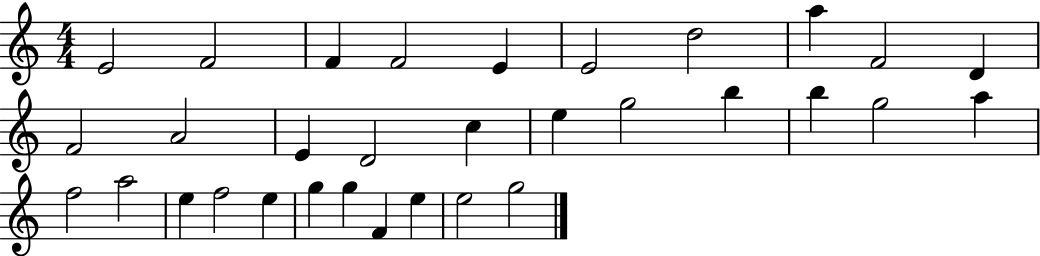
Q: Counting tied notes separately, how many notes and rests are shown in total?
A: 32